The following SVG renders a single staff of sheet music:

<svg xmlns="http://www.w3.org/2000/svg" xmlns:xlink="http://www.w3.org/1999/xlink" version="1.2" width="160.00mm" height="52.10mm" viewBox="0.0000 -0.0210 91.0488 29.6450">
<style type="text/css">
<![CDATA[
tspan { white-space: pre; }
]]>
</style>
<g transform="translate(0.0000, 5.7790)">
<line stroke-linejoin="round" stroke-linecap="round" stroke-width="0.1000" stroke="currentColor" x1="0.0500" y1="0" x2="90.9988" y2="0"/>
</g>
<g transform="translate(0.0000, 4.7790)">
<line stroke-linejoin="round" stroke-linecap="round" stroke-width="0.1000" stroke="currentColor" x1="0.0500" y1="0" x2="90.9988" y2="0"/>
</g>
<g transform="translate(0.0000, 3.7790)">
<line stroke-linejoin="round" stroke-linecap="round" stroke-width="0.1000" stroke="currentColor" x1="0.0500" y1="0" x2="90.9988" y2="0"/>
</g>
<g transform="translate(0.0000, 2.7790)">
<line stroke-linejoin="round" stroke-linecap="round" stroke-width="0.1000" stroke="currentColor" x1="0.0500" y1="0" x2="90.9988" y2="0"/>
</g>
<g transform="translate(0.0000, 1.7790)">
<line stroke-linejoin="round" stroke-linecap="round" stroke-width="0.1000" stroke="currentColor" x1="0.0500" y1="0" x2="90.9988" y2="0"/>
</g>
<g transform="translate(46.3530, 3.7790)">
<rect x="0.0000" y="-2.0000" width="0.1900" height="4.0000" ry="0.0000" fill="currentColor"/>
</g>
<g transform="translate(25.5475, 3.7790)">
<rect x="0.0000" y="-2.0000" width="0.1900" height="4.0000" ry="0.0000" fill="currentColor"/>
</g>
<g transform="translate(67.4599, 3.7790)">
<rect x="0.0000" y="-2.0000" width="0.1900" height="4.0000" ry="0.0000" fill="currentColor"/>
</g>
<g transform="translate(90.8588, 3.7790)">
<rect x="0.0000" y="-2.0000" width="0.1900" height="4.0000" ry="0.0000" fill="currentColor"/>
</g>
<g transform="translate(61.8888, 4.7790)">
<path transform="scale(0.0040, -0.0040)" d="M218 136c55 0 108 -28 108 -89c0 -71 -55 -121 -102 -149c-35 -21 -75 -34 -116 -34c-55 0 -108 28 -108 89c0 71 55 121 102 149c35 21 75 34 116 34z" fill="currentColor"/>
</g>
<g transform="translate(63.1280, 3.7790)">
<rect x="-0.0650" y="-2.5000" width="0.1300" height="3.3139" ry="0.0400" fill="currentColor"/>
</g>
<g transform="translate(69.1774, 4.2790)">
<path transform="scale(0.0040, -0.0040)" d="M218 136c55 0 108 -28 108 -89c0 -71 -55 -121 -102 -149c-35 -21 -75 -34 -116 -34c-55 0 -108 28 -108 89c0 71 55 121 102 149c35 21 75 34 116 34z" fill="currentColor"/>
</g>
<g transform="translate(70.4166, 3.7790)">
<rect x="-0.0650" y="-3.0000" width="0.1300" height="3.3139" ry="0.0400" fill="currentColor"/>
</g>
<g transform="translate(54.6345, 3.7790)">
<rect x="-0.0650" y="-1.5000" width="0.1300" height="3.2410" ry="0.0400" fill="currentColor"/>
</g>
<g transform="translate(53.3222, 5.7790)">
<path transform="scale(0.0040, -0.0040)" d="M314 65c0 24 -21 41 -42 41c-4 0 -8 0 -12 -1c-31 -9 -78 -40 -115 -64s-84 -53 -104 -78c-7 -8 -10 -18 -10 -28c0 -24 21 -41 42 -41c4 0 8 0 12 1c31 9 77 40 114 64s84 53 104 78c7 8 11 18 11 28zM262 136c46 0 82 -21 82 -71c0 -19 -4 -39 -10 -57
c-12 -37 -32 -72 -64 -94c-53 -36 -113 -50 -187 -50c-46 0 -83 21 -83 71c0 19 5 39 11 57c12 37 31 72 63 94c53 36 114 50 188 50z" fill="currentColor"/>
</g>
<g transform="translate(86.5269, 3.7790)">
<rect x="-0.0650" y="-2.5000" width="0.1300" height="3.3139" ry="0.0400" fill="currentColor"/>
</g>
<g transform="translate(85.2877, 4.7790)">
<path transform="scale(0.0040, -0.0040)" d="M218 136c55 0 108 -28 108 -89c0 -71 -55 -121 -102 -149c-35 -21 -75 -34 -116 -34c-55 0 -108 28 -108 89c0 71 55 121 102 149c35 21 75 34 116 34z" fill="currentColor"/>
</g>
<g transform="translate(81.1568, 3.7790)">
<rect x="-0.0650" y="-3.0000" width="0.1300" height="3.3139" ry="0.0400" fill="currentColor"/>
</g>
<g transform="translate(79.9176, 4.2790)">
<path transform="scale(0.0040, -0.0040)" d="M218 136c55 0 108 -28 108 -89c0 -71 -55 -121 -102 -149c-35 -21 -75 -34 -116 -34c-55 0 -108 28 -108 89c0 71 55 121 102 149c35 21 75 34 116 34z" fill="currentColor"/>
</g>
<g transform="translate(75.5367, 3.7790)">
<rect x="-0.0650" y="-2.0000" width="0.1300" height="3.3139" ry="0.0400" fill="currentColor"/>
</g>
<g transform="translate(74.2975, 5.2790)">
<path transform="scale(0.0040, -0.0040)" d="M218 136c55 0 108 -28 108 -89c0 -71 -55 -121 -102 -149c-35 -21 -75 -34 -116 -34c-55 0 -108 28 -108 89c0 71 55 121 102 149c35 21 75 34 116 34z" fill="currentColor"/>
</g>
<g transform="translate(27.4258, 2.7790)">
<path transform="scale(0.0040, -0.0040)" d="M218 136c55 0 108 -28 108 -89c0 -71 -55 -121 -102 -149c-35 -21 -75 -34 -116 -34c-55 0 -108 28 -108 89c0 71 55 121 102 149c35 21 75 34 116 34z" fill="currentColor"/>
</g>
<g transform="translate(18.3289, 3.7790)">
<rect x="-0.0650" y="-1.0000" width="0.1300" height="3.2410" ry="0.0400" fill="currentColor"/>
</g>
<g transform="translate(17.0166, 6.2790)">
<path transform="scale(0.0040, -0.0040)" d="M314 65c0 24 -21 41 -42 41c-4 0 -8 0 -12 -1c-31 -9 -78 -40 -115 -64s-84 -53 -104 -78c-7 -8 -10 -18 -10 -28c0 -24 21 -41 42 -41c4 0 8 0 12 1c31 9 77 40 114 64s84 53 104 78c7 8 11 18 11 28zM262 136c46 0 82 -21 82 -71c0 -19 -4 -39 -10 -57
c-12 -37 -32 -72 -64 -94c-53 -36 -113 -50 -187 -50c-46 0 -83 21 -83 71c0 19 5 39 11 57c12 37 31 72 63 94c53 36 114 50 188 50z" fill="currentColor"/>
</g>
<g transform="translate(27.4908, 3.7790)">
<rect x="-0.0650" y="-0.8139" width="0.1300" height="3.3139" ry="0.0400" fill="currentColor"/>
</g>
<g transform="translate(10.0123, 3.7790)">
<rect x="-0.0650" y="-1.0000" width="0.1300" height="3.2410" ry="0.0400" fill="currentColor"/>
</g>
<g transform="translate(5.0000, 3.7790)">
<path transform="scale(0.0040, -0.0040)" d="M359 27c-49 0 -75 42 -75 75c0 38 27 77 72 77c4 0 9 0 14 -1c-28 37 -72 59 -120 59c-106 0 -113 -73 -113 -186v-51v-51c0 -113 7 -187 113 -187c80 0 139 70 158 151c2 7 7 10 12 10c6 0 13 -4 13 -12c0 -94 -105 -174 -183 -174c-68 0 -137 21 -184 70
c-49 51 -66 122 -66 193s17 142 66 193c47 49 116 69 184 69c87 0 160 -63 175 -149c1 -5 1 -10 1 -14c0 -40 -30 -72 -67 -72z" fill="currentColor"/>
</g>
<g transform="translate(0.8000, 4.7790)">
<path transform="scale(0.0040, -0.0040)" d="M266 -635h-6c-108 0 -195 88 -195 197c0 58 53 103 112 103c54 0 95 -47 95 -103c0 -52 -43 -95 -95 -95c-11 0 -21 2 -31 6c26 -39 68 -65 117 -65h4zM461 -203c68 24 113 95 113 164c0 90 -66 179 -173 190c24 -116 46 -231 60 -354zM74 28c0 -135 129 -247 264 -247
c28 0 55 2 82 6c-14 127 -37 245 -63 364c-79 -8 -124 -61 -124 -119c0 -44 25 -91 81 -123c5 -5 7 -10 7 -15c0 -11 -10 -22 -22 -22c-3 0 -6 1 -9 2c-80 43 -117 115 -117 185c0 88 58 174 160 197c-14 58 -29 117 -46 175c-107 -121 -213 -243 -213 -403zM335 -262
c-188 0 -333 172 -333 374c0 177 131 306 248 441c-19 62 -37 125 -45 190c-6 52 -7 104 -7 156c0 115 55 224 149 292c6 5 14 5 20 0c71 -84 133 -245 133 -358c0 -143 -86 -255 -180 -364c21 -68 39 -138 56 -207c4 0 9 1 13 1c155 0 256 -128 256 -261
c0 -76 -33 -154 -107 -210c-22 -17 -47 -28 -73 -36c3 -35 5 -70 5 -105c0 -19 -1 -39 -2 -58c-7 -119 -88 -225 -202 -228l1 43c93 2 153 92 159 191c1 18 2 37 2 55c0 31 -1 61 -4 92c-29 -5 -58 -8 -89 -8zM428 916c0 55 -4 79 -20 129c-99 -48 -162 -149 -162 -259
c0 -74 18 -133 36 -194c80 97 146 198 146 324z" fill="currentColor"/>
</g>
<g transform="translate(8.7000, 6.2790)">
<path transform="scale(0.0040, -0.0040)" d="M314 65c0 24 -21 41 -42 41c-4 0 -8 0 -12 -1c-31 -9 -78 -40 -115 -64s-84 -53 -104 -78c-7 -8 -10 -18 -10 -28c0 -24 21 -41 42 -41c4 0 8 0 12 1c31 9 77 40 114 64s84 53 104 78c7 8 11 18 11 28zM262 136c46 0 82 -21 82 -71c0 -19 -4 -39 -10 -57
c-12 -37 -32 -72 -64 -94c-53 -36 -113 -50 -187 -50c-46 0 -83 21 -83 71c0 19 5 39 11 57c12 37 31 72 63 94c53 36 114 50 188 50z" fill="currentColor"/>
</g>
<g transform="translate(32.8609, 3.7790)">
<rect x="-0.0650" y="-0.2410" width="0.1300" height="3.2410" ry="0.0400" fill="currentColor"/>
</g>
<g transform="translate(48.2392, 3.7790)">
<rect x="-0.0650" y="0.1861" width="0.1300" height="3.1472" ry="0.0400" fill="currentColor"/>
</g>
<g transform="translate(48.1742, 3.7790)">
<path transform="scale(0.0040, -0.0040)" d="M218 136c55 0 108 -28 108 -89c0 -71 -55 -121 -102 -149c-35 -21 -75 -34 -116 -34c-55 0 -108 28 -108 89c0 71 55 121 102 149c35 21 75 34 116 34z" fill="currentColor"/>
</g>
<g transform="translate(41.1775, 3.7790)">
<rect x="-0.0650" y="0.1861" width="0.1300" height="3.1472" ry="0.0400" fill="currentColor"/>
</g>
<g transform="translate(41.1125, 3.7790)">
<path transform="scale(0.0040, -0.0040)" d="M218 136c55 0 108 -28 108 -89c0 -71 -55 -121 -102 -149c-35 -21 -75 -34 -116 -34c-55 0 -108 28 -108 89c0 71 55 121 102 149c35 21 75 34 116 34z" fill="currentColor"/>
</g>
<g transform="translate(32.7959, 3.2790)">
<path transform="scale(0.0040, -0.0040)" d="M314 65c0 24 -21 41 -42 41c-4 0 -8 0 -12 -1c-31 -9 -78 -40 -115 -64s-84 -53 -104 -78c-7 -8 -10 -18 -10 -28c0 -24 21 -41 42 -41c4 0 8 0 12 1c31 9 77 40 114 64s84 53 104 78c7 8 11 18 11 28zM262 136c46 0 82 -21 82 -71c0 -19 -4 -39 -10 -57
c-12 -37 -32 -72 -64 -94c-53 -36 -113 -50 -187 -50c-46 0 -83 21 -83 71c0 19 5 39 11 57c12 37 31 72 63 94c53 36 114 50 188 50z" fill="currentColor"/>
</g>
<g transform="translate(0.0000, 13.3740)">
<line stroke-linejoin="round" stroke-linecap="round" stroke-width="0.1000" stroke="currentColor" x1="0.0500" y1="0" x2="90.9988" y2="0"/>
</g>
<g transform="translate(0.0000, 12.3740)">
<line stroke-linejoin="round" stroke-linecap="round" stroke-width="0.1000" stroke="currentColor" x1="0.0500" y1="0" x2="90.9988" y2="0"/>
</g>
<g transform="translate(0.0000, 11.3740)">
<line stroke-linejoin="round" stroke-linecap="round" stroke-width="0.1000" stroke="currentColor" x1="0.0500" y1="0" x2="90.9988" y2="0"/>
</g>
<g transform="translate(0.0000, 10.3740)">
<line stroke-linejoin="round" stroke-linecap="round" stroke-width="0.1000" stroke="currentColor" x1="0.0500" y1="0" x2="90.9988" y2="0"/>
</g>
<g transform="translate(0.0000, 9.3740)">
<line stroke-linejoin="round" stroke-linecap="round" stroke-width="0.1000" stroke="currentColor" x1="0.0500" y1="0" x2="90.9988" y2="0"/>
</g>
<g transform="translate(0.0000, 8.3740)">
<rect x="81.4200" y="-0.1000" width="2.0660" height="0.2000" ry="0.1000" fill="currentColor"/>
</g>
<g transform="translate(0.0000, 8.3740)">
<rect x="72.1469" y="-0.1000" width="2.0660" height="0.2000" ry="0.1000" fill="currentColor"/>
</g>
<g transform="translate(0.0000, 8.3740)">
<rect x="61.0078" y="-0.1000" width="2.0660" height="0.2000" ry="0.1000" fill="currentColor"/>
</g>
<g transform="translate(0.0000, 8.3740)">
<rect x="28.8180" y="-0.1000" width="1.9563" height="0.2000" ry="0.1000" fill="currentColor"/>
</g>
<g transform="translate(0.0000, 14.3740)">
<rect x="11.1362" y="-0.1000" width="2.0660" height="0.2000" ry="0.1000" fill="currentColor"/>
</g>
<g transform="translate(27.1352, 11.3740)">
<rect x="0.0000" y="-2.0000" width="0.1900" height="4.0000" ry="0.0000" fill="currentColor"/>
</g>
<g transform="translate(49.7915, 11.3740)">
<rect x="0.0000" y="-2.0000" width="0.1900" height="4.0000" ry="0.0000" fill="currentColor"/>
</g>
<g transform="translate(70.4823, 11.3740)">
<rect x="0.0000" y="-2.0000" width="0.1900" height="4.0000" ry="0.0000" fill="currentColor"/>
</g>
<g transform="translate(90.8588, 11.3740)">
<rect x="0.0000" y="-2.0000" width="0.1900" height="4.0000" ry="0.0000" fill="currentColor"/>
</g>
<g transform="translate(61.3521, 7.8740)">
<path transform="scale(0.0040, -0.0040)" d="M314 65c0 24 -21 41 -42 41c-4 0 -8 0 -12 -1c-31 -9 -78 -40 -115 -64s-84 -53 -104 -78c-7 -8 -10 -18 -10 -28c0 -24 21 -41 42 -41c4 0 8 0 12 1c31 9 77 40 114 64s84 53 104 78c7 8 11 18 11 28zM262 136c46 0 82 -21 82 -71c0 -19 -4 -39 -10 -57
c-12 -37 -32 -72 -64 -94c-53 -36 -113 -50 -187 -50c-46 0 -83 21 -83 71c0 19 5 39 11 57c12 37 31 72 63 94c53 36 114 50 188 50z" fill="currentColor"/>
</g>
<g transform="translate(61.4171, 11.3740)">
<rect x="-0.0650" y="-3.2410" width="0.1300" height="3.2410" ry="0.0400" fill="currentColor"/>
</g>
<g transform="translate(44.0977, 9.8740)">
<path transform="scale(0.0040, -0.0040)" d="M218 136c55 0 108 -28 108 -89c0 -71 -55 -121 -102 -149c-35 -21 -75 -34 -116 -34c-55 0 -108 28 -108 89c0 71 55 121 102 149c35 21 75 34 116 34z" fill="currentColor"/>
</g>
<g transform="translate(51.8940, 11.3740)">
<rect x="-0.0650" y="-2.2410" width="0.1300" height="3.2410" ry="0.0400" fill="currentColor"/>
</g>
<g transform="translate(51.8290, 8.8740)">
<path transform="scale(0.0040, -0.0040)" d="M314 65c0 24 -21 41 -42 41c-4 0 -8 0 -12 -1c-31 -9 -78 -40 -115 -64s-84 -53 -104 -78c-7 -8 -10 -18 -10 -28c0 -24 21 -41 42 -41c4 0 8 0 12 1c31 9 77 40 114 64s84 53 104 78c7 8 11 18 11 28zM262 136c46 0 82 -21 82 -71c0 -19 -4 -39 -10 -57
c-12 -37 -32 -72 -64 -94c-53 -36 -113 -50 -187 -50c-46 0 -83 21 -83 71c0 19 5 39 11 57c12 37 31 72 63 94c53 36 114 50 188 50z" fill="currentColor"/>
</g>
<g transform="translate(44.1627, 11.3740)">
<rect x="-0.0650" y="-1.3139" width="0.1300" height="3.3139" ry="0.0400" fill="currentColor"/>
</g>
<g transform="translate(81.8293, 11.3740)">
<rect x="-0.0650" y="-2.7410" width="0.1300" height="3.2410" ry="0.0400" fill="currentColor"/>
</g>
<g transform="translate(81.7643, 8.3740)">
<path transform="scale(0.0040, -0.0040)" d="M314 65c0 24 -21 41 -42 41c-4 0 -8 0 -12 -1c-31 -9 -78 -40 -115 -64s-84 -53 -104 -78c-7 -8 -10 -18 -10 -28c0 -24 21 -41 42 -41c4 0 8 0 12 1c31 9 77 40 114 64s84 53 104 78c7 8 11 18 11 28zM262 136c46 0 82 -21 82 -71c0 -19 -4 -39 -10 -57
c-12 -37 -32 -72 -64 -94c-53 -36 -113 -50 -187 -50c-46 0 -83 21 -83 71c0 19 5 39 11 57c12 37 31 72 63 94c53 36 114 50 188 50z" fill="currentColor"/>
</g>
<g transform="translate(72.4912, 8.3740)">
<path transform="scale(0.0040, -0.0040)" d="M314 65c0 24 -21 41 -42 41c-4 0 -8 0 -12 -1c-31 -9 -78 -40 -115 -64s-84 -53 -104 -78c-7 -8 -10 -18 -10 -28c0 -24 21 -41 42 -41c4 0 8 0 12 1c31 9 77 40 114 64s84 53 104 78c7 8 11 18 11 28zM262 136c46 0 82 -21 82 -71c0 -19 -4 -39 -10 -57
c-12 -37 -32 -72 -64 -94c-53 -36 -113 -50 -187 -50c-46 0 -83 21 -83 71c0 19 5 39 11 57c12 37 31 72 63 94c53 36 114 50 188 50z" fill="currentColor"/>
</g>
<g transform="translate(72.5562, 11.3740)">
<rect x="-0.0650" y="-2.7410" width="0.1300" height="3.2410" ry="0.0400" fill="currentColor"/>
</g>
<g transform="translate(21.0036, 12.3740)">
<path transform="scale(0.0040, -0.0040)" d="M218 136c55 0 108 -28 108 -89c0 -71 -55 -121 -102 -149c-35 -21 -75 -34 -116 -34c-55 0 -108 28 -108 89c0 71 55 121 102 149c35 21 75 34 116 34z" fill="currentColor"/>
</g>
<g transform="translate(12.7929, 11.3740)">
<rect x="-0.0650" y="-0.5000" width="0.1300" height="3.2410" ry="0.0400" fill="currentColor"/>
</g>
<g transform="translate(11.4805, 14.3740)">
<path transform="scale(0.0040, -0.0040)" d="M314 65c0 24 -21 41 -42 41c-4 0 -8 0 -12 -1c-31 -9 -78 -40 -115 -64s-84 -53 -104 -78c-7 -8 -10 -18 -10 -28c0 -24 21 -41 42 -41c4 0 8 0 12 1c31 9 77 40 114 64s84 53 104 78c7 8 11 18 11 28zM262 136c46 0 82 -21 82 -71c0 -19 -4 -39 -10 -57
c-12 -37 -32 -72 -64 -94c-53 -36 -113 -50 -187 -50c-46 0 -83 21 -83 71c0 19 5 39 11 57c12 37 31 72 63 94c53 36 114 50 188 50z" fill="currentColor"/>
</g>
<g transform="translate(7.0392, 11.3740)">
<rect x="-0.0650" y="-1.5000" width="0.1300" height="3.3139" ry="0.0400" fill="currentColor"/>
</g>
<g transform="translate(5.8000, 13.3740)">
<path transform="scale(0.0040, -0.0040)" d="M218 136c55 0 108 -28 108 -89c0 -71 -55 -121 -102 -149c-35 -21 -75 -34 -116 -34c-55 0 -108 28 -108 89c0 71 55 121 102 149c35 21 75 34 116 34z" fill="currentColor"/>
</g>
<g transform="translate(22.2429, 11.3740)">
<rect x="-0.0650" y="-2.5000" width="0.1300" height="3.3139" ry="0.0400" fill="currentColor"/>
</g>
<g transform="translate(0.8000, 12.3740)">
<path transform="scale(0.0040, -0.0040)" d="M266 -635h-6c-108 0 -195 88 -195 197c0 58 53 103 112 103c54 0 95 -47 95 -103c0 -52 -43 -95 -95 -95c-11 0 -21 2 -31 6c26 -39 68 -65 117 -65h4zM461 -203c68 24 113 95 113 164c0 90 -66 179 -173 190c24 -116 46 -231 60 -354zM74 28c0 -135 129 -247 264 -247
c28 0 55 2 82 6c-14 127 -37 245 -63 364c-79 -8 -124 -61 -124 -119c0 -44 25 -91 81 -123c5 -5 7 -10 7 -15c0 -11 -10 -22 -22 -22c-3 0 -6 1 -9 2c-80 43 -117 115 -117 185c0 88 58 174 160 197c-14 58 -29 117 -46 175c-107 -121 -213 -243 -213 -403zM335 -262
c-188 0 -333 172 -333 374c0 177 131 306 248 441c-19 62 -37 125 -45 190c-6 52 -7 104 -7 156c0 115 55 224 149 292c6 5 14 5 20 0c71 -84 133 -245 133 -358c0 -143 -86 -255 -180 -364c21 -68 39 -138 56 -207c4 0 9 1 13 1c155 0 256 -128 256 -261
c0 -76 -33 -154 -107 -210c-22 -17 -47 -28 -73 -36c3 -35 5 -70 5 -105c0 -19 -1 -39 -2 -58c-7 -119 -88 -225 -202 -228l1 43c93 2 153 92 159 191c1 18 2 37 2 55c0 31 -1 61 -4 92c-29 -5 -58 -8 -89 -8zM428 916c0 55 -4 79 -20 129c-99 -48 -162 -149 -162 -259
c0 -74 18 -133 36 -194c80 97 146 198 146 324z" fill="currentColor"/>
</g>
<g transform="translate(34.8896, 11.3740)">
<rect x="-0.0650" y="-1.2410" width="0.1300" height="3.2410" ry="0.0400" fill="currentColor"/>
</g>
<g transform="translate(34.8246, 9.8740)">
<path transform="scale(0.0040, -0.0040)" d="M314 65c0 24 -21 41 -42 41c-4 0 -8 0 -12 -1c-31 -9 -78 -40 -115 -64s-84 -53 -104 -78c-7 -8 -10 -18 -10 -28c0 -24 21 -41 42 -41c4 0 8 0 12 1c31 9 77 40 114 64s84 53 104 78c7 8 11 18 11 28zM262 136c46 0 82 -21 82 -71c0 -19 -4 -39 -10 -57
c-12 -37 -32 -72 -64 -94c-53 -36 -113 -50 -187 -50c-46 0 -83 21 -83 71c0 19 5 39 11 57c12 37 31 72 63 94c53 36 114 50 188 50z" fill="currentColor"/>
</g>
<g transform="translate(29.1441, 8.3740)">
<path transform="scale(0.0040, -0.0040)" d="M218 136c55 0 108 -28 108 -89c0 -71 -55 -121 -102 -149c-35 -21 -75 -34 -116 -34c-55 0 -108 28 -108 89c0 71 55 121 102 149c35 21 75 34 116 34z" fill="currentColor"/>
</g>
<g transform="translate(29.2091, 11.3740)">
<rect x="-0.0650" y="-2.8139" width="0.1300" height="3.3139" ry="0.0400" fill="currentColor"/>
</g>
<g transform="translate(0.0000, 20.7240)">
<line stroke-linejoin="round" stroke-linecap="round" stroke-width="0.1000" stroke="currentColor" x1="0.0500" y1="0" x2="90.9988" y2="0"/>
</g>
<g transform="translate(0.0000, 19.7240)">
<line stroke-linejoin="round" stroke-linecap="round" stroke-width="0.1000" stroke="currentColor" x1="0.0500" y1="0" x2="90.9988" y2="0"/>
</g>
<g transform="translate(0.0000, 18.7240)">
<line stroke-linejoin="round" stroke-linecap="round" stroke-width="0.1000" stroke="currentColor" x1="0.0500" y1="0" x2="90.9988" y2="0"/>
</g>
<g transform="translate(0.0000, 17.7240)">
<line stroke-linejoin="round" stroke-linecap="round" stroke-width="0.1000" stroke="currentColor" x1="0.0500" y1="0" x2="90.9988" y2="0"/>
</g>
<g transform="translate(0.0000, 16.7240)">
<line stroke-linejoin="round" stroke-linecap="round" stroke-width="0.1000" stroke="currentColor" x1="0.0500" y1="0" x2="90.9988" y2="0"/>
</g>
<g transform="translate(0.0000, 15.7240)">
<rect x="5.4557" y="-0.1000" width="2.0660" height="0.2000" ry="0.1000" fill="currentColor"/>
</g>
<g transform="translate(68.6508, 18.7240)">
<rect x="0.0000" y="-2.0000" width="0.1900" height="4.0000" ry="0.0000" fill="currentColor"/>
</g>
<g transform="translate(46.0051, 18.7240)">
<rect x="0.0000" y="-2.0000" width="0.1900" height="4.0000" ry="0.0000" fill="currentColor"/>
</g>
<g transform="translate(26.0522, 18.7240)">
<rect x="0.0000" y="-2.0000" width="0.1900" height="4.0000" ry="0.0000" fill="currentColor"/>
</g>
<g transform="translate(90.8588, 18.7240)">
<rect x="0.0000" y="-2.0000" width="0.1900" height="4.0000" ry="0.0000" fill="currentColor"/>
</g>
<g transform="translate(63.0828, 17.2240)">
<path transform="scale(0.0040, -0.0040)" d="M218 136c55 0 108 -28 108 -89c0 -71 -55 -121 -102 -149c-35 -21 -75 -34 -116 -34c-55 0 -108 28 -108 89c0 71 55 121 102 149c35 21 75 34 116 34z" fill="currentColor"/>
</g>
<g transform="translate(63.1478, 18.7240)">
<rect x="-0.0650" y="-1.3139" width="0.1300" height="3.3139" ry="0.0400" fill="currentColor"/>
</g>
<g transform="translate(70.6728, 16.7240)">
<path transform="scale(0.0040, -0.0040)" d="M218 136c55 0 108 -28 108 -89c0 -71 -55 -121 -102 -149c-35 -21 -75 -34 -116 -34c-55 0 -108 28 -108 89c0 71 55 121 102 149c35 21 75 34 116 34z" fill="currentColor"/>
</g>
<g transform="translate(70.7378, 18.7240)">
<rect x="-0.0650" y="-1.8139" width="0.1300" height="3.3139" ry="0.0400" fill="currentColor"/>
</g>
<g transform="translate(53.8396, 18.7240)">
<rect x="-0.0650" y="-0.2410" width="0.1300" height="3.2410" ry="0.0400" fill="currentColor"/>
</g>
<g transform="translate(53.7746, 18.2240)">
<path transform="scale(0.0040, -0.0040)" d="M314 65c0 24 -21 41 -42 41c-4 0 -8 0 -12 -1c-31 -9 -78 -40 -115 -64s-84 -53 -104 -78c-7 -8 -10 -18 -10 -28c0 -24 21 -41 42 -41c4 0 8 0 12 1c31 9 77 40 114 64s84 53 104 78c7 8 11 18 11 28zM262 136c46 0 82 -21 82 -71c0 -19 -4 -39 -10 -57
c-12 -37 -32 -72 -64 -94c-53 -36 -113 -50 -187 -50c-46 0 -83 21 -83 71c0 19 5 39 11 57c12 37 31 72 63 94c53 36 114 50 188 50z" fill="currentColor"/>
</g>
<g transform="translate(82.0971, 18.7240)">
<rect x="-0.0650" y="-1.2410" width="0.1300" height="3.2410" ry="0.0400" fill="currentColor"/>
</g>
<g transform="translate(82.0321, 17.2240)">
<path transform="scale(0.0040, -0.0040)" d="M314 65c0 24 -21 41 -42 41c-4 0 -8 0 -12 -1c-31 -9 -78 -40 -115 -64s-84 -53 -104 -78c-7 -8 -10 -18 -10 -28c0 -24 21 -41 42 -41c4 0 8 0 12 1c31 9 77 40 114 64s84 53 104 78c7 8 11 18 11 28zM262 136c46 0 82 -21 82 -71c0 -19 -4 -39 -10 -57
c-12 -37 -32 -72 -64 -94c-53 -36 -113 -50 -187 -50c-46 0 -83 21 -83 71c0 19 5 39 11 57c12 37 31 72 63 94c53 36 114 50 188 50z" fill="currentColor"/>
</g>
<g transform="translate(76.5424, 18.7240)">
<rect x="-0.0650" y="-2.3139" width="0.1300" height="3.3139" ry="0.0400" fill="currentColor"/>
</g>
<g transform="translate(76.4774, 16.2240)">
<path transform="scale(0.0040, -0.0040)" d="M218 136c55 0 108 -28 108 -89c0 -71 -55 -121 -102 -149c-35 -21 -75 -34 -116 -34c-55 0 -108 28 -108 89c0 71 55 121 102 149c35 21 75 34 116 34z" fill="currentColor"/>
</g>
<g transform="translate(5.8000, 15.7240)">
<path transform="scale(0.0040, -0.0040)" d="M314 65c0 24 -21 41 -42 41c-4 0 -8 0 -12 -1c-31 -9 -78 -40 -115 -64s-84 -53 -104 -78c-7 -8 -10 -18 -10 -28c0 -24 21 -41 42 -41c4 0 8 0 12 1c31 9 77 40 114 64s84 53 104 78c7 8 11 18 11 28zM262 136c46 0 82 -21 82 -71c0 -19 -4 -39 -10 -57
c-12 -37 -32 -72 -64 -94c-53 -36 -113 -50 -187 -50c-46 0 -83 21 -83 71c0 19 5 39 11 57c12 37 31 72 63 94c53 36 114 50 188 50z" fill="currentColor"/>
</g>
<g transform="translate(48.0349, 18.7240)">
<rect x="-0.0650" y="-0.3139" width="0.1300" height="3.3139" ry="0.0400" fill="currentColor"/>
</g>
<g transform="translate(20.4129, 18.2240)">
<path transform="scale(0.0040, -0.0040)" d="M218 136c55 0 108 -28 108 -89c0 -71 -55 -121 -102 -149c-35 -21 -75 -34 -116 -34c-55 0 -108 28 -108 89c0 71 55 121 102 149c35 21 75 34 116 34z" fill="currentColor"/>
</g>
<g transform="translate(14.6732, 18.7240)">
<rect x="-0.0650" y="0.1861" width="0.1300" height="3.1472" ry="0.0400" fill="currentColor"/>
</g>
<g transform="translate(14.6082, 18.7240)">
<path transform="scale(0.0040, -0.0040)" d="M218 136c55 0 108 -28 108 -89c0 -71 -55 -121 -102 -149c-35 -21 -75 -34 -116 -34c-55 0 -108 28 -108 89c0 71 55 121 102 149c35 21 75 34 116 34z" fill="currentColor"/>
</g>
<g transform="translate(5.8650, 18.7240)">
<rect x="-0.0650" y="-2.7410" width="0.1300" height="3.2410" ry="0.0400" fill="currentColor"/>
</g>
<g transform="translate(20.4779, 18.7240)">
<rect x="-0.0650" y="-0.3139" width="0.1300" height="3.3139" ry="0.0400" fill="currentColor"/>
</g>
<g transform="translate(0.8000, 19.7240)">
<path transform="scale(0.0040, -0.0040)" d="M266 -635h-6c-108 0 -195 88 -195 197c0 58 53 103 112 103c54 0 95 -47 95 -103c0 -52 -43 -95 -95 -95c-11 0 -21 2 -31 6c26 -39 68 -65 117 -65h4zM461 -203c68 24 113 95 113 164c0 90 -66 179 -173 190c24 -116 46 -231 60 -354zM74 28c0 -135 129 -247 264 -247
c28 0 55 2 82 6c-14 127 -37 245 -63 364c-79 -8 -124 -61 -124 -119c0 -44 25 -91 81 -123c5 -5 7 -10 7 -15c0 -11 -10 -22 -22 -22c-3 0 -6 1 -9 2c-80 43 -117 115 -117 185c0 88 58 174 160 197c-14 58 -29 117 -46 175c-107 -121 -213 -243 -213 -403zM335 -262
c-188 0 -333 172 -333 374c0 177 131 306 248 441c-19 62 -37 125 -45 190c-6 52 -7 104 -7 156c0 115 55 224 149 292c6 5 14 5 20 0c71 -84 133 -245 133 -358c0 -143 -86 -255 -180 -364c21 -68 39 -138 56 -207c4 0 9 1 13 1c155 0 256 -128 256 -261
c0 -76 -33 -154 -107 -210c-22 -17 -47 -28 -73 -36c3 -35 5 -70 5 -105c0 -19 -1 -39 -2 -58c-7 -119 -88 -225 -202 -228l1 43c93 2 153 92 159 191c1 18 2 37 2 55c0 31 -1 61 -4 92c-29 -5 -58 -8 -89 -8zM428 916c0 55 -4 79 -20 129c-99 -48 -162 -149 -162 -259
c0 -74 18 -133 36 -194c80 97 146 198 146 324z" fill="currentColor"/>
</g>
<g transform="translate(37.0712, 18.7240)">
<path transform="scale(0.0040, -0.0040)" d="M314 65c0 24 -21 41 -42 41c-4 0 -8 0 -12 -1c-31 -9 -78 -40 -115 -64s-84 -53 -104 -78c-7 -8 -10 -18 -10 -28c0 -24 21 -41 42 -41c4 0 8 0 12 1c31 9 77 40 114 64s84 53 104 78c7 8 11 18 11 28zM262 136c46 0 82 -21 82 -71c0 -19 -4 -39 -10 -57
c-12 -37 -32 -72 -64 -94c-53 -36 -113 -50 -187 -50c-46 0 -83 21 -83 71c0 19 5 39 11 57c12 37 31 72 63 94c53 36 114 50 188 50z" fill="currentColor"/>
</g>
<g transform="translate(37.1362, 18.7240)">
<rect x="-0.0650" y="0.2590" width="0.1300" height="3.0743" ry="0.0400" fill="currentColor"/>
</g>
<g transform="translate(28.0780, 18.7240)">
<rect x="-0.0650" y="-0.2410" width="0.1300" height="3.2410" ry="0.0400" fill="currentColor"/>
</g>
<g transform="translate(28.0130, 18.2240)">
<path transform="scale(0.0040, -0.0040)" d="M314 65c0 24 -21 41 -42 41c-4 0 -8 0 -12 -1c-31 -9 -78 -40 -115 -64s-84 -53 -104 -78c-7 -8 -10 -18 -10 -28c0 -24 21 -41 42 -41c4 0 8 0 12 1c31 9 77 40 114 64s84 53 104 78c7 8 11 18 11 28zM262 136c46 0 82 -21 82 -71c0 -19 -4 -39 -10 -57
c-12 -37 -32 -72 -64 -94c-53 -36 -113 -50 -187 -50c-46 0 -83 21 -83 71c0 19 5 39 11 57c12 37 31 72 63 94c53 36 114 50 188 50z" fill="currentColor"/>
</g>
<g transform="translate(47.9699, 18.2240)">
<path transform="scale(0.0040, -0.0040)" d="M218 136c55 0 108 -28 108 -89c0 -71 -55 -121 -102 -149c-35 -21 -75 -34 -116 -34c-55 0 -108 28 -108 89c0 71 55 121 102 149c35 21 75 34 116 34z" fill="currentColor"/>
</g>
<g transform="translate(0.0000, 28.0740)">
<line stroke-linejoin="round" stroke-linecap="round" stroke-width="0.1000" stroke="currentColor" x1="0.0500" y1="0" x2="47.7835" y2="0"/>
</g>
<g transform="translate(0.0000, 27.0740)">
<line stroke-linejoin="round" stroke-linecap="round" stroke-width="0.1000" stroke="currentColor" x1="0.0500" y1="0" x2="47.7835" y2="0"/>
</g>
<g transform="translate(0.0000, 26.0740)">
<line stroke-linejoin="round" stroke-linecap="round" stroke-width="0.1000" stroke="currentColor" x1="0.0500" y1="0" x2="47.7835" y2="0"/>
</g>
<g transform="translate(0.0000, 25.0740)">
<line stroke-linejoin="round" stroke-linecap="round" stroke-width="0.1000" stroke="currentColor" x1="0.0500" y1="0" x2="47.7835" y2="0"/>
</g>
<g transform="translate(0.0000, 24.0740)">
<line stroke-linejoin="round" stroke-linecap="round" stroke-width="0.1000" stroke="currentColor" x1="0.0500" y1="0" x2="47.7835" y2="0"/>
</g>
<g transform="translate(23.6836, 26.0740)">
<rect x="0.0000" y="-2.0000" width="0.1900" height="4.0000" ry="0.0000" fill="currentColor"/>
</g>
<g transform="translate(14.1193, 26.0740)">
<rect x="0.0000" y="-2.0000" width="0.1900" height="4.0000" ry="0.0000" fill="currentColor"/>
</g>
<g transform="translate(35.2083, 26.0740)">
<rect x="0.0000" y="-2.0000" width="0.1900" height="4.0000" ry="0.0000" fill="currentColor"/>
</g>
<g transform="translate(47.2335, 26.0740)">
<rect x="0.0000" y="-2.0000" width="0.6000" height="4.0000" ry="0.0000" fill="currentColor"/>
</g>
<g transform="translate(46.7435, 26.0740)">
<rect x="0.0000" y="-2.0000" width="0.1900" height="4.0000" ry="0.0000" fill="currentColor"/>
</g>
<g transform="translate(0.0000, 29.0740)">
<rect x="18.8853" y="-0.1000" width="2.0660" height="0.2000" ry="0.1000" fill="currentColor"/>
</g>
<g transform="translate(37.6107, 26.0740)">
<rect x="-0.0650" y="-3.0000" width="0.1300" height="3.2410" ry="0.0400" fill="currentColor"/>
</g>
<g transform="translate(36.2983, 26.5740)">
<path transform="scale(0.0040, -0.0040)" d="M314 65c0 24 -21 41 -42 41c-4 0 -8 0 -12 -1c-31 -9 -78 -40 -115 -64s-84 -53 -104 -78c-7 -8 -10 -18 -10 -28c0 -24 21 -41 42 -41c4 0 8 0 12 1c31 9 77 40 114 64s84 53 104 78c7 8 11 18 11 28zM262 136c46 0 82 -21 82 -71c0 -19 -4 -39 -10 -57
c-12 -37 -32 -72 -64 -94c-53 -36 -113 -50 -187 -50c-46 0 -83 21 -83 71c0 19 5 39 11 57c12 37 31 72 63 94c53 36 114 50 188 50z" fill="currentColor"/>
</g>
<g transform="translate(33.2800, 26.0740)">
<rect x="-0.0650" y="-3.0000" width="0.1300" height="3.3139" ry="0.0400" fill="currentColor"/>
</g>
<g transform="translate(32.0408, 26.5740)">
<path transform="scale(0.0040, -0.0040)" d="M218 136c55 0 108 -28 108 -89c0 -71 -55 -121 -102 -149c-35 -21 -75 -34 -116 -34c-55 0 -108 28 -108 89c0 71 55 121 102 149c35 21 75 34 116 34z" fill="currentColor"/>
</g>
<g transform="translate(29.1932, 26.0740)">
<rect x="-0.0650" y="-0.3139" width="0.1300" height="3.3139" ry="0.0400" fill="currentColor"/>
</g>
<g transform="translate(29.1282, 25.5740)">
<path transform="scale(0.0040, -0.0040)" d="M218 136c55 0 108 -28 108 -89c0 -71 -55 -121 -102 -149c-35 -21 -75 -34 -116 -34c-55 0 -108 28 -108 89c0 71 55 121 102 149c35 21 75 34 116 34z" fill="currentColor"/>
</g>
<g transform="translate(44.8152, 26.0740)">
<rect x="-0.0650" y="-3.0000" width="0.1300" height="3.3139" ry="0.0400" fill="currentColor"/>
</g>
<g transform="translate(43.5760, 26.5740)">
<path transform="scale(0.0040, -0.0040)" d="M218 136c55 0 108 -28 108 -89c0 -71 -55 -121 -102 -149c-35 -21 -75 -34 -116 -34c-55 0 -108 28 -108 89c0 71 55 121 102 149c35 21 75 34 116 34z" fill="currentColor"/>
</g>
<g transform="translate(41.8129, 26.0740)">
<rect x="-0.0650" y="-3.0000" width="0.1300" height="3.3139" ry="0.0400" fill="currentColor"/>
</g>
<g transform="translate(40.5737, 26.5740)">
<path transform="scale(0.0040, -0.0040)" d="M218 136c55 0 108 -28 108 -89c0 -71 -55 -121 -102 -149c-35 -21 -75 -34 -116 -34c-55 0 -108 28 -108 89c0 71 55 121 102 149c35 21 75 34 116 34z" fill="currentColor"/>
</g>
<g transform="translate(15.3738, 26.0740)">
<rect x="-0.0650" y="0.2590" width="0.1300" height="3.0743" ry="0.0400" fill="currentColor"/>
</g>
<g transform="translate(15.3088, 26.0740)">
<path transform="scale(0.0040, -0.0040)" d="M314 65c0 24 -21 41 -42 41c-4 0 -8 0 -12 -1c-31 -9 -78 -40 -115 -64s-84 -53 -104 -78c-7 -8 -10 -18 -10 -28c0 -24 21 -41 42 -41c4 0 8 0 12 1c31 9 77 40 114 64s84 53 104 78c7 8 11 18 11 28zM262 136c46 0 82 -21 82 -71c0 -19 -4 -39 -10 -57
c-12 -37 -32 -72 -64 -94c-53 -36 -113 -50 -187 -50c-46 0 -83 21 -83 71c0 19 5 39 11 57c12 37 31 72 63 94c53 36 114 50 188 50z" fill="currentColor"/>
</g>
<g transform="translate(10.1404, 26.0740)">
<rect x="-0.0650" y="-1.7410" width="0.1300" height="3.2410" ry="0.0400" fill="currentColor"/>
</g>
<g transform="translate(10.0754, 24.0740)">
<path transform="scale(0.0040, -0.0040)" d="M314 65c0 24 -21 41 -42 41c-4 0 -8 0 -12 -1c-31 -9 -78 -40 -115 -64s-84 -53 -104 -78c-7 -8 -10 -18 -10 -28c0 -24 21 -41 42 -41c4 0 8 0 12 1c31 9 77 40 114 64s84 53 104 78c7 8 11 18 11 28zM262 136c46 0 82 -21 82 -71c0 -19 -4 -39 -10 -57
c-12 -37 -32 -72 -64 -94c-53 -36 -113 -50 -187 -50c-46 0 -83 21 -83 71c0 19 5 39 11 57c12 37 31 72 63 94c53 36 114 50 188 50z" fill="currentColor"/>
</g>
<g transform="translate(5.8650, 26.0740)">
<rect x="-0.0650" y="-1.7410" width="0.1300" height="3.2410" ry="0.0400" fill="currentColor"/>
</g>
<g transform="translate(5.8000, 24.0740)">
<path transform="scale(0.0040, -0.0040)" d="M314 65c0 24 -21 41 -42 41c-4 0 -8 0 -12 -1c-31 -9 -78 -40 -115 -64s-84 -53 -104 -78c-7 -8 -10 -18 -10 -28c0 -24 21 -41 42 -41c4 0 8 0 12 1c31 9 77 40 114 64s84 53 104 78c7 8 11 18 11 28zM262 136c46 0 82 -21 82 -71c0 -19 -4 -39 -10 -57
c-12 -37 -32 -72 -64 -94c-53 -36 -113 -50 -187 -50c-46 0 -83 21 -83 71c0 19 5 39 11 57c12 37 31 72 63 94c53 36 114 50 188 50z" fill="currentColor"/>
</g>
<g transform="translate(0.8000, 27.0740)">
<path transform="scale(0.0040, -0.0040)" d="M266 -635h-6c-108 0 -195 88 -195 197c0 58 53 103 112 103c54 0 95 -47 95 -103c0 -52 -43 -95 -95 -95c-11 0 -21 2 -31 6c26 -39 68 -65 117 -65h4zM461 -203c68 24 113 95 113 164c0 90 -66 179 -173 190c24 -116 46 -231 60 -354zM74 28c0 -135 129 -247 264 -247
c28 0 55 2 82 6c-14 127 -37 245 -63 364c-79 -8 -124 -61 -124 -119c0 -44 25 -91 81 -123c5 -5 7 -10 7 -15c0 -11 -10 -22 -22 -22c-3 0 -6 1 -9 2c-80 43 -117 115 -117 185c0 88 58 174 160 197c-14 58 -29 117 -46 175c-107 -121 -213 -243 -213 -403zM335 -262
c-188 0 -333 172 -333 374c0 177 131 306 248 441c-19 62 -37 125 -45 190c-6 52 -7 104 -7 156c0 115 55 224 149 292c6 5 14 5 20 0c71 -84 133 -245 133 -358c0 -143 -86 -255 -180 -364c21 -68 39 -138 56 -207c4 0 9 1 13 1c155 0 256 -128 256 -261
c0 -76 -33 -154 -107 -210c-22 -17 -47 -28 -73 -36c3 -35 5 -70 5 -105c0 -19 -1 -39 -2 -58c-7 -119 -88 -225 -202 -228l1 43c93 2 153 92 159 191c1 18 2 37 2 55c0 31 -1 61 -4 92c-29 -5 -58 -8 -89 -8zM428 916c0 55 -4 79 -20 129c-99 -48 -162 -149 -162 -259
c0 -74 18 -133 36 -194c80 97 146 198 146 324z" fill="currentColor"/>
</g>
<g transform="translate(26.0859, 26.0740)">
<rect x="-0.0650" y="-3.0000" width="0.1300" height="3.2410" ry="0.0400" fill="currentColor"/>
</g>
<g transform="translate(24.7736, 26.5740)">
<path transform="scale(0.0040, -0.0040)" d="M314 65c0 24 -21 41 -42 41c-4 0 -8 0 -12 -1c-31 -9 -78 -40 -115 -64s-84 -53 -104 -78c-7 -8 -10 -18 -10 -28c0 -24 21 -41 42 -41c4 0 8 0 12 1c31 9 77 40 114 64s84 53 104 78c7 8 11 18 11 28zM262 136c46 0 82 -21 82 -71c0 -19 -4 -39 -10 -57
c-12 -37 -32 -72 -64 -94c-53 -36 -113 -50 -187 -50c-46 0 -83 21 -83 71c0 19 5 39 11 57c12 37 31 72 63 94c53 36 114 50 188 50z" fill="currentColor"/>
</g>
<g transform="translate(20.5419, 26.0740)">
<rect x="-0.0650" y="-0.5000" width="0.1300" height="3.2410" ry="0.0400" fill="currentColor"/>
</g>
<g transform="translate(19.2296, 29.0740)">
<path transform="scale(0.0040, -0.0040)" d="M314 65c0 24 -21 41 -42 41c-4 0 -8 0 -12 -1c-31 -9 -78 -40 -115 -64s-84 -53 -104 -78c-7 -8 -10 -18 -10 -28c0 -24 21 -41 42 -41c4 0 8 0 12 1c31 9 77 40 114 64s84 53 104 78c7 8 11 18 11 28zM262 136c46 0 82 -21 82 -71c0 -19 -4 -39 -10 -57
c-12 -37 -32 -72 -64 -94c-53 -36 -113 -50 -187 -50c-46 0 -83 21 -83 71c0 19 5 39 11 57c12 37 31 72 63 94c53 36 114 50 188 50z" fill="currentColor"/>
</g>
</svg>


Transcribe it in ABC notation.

X:1
T:
M:C
L:1/8
K:C
D4 D4 | d2 c4 B2 | B2 E4 G2 | A2 F2 A2 G2 |
E2 C4 G2 | a2 e4 e2 | g4 b4 | a4 a4 |
a4 B2 c2 | c4 B4 | c2 c4 e2 | f2 g2 e4 |
f4 f4 | B4 C4 | A4 c2 A2 | A4 A2 A2 |]